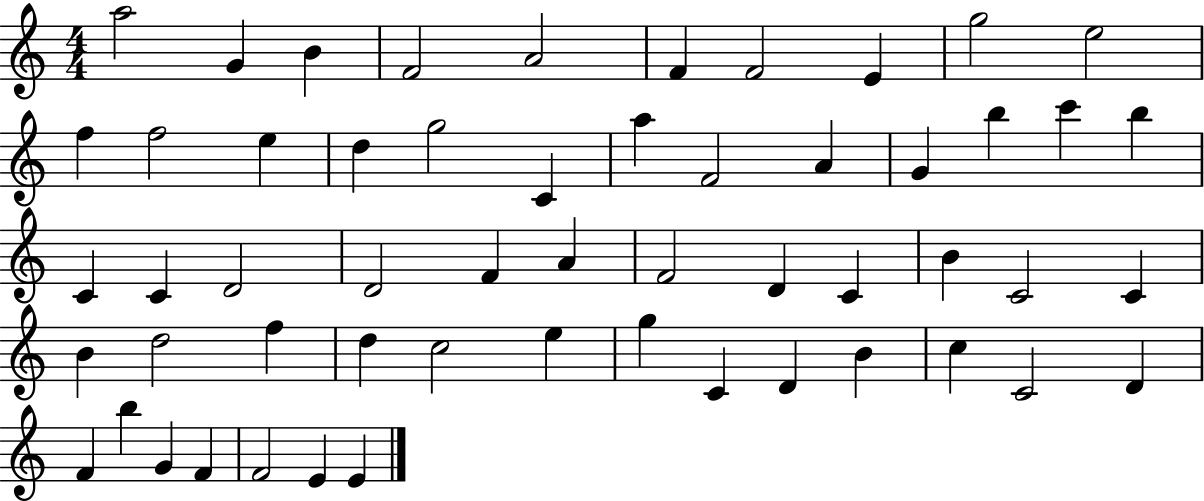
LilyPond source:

{
  \clef treble
  \numericTimeSignature
  \time 4/4
  \key c \major
  a''2 g'4 b'4 | f'2 a'2 | f'4 f'2 e'4 | g''2 e''2 | \break f''4 f''2 e''4 | d''4 g''2 c'4 | a''4 f'2 a'4 | g'4 b''4 c'''4 b''4 | \break c'4 c'4 d'2 | d'2 f'4 a'4 | f'2 d'4 c'4 | b'4 c'2 c'4 | \break b'4 d''2 f''4 | d''4 c''2 e''4 | g''4 c'4 d'4 b'4 | c''4 c'2 d'4 | \break f'4 b''4 g'4 f'4 | f'2 e'4 e'4 | \bar "|."
}